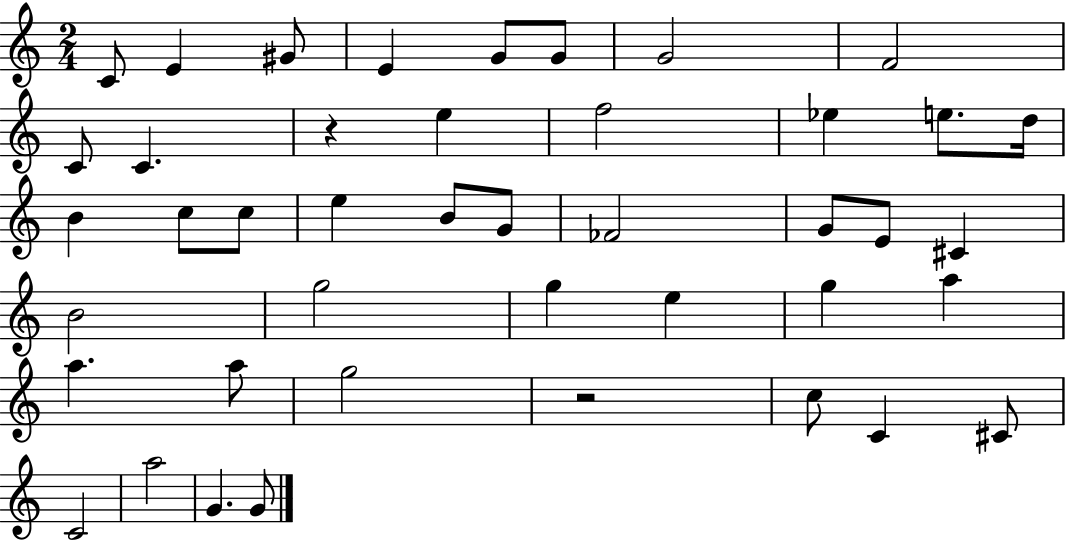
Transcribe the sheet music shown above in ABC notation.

X:1
T:
M:2/4
L:1/8
K:C
C E2 ^G | E2 G G | G4 | F4 |
C C3 | z2 e2 | f4 | _e2 =e3/2 d/2 |
B2 c c | e2 B G | _F4 | G E ^C2 |
B4 | g4 | g2 e2 | g2 a2 |
a3 a | g4 | z4 | c C2 ^C |
C4 | a4 | G3 G |]